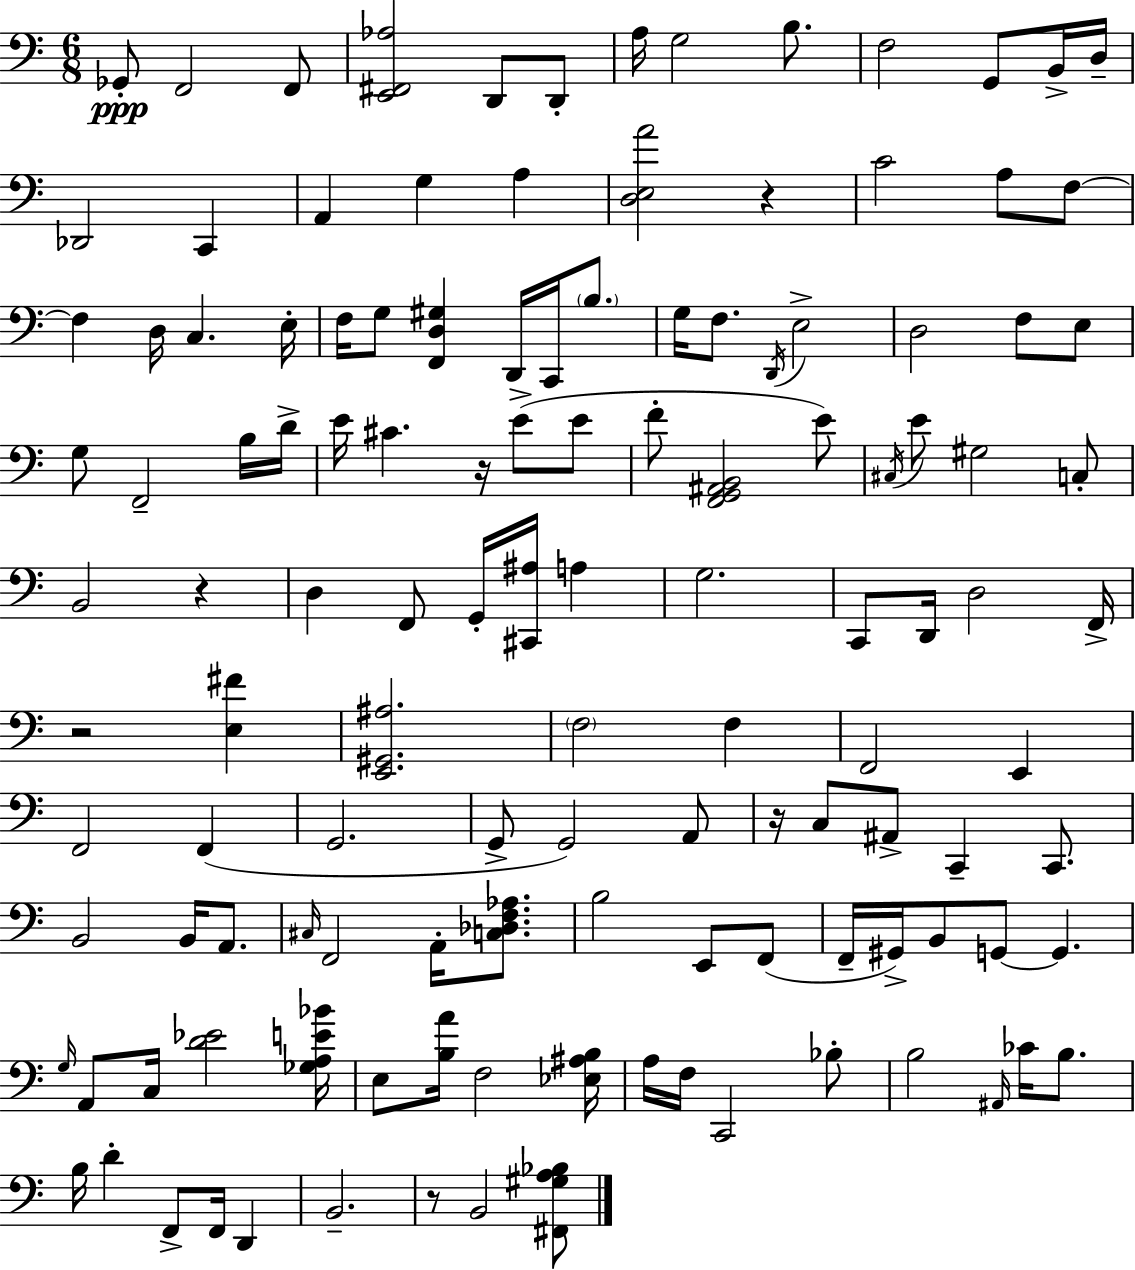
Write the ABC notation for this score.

X:1
T:
M:6/8
L:1/8
K:Am clef=bass
!ppp!._G,, F,,4 F,, | [E,,^F,,_A,]4 D,, .D,, | A,/2 G,4 B,3/2 | F,4 G,, !accent!B,,/2 !tenuto!D,/2 |
_D,,4 C,,2 | A,,2 G,2 A,2 | [D,E,A]4 z2 | C4 A, F,- |
F,2 D,/2 C,3 .E,/2 | F,/2 G, [F,,D,^G,]2 D,,/2 C,,/2 B,3/2 | G,/2 F,3/2 {/D,,/2} !accent!E,4 | D,4 F, E, |
G, !tenuto!F,,4 B,/2 !accent!D/2 | E/2 ^C3 z/2 (!accent!E E | .F [F,,G,,^A,,B,,]4 E) | {/^C,/2} E ^G,4 .=C, |
B,,4 z2 | D,2 F,, .G,,/2 [^C,,^A,]/2 =A,2 | G,6 | C,, D,,/2 D,4 !accent!F,,/2 |
z4 [E,^F]2 | [E,,^G,,^A,]6 | F,4 F,2 | F,,4 E,,2 |
F,,4 (F,,2 | G,,6 | !accent!G,, G,,4) A,, | z/2 C, !accent!^A,, !tenuto!C,,2 C,,3/2 |
B,,4 B,,/2 A,,3/2 | {^C,/2} F,,4 .A,,/2 [=C,_D,F,_A,]3/2 | B,4 E,, (F,, | !tenuto!F,,/2 !accent!^G,,/2) B,, =G,,- =G,,3 |
{G,/2} A,, C,/2 [D_E]4 [_G,A,=E_B]/2 | E, [B,A]/2 F,4 [_E,^A,B,]/2 | A,/2 F,/2 C,,4 ._B, | B,4 {^A,,/2} _C/2 B,3/2 |
B,/2 .D2 !accent!F,, F,,/2 D,,2 | !tenuto!B,,6 | z B,,4 [^F,,^G,A,_B,] |]